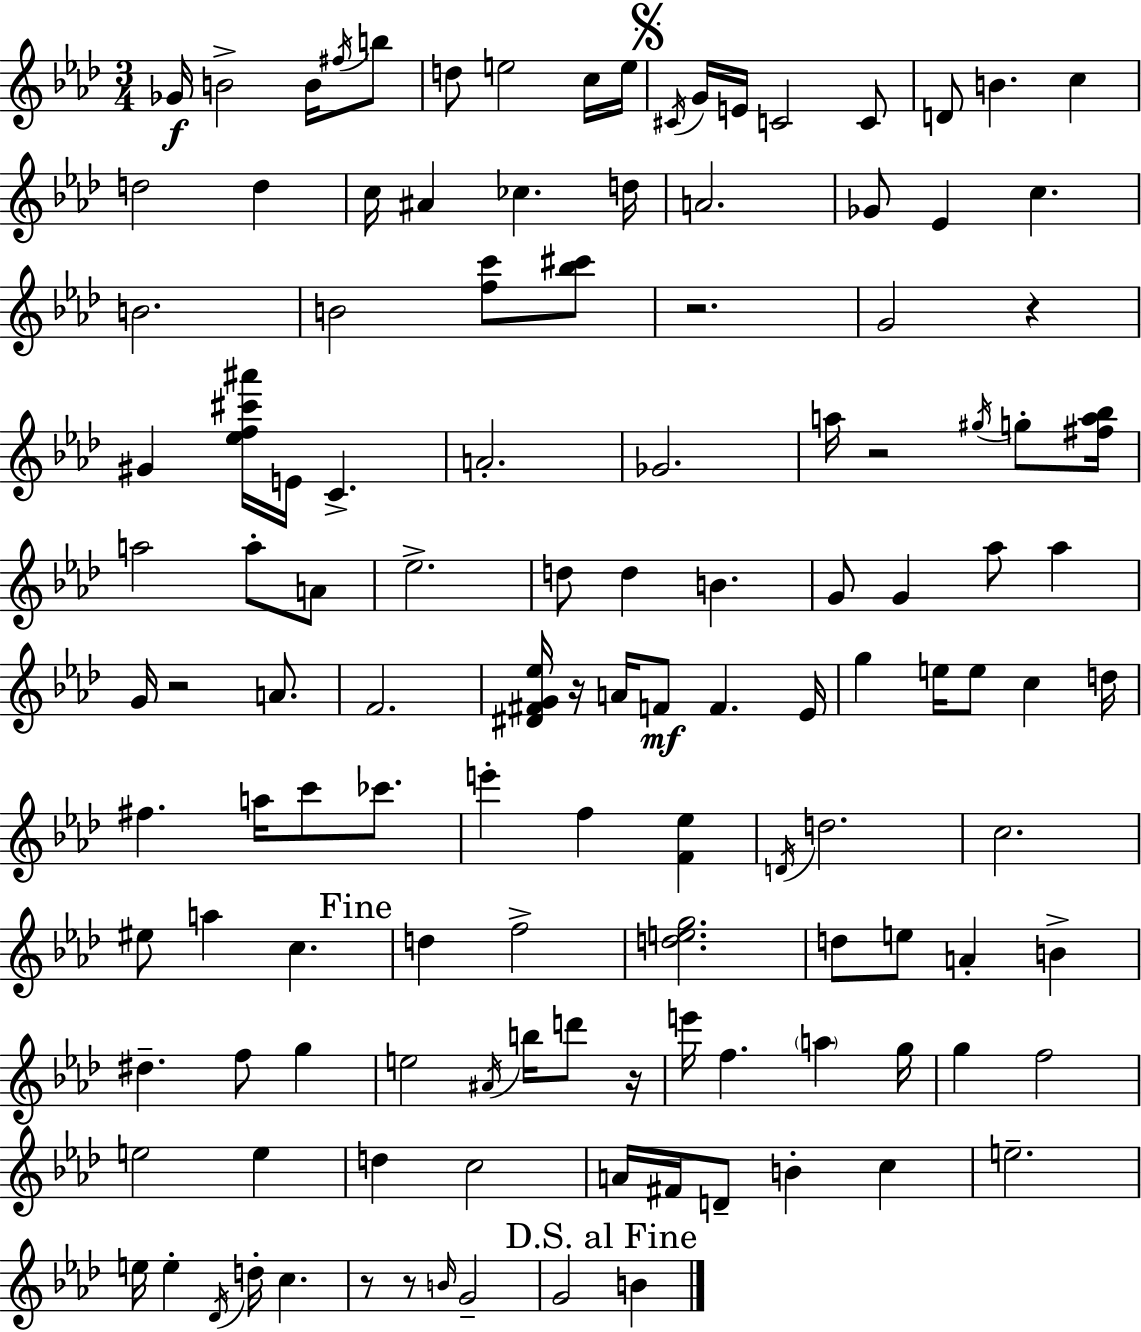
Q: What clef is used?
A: treble